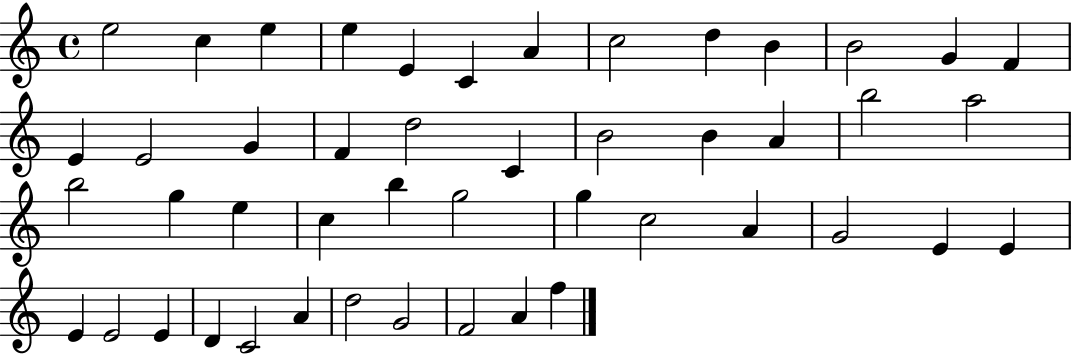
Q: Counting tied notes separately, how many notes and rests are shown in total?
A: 47